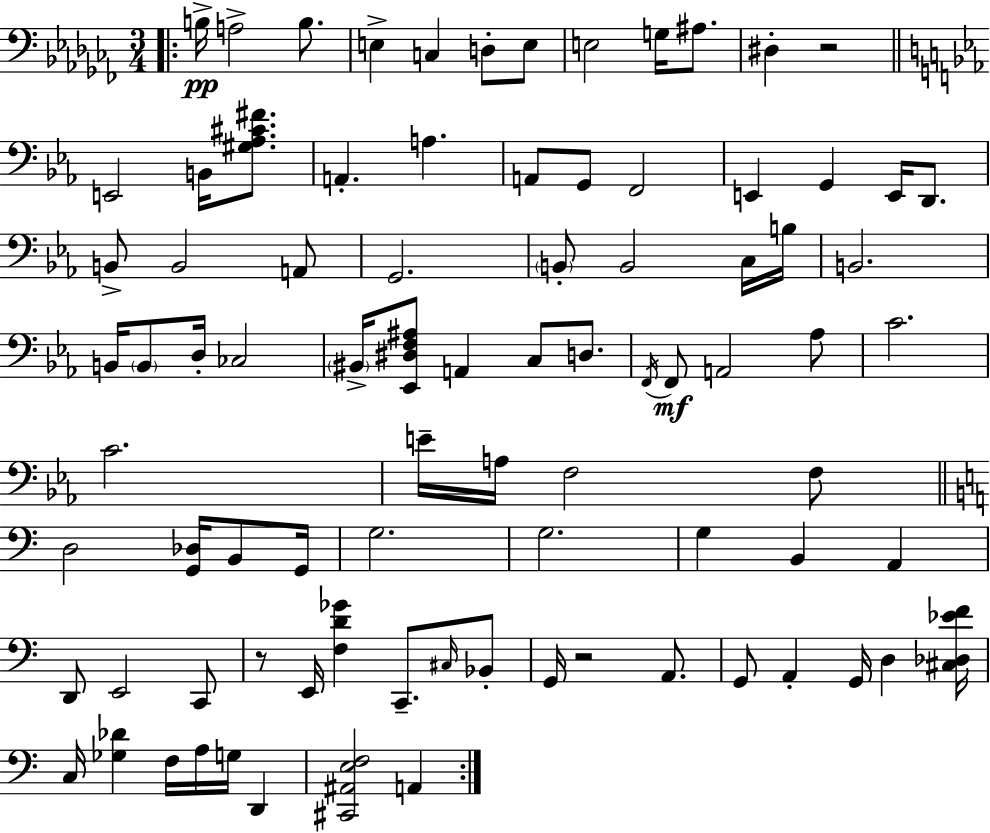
X:1
T:
M:3/4
L:1/8
K:Abm clef=bass
|: !pp!!accent!=B,/2 !accent!=A,4 =B,3/2 | !accent!=E,2 =C,2 .=D, =E, | =E,4 =G,/2 ^A,3/2 | .^D,2 z4 ||
K:Eb clef=bass
=E,,4 =B,,/2 [^G,A,^C^F]3/2 | .=A,,3 =A,3 | =A,, G,, F,,4 | =E,,2 G,,2 =E,,/2 D,,3/2 |
!accent!=B,, =B,,4 =A,, | G,,6 | .=B,, =B,,4 C,/2 =B,/2 | =B,,6 |
=B,,/2 =B,, .D,/2 _C,4 | !accent!^B,,/2 [E,,^D,F,^A,] =A,,2 C, =D,3/2 | {/F,,/2} !mf!F,, =A,,4 _A, | C6 |
C6 | !tenuto!=E/2 =A,/2 F,4 F, ||
K:C clef=bass
D,4 [G,,_D,]/2 B,, G,,/2 | G,6 | G,6 | G,2 B,,2 A,,2 |
D,, E,,4 C,, | z E,,/2 [F,D_G]2 !tenuto!C,,3/2 {^C,/2} ._B,, | G,,/2 z4 A,,3/2 | G,, .A,,2 G,,/2 D,2 [^C,_D,_EF]/2 |
C,/2 [_G,_D]2 F,/2 A,/2 =G,/2 =D,,2 | [^C,,^A,,E,F,]4 =A,,2 :|